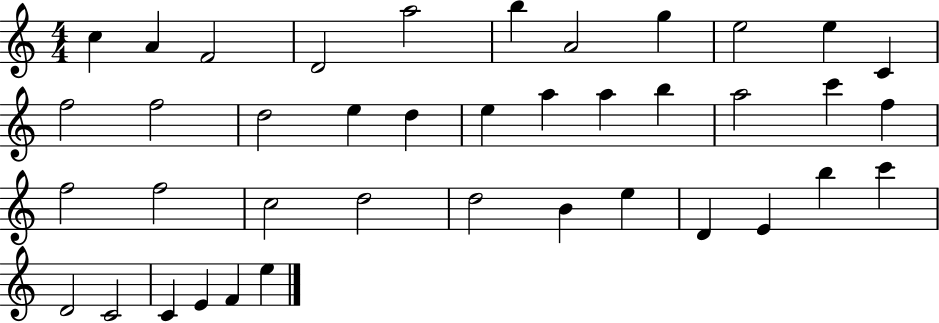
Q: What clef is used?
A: treble